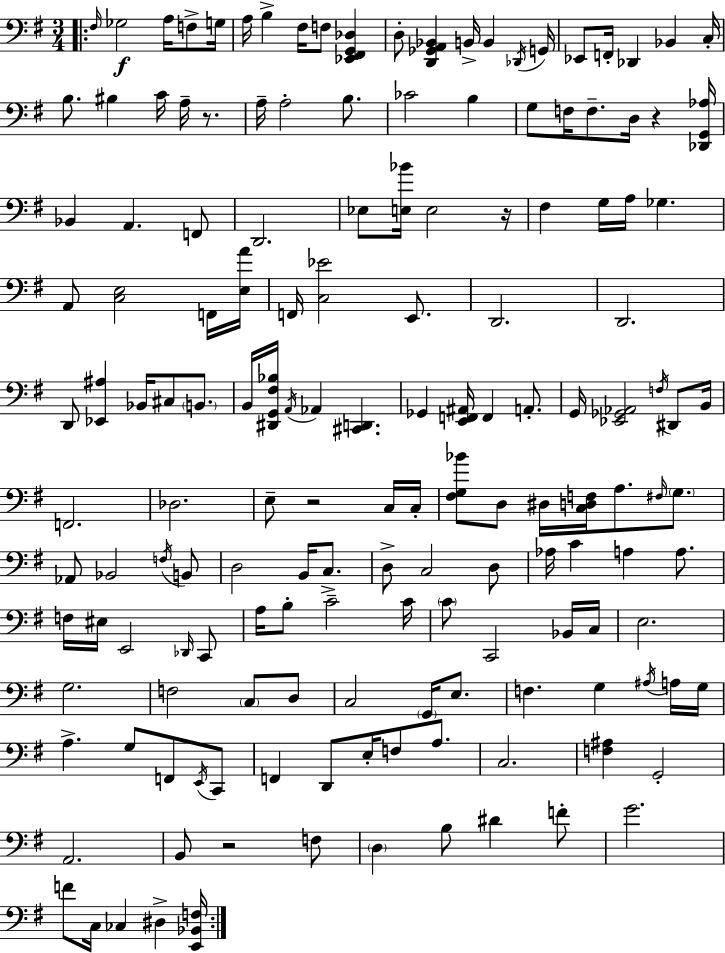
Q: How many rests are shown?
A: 5